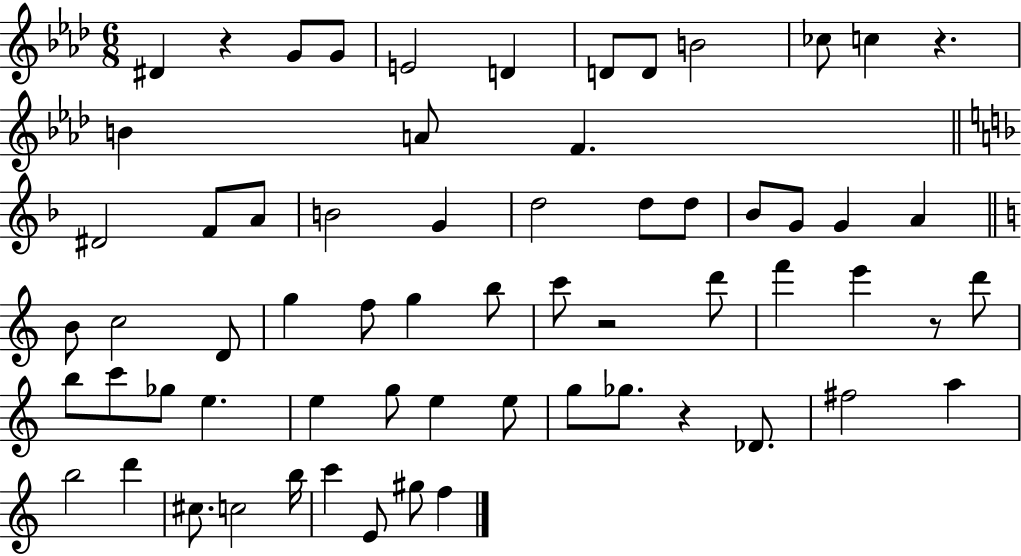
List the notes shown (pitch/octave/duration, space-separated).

D#4/q R/q G4/e G4/e E4/h D4/q D4/e D4/e B4/h Cb5/e C5/q R/q. B4/q A4/e F4/q. D#4/h F4/e A4/e B4/h G4/q D5/h D5/e D5/e Bb4/e G4/e G4/q A4/q B4/e C5/h D4/e G5/q F5/e G5/q B5/e C6/e R/h D6/e F6/q E6/q R/e D6/e B5/e C6/e Gb5/e E5/q. E5/q G5/e E5/q E5/e G5/e Gb5/e. R/q Db4/e. F#5/h A5/q B5/h D6/q C#5/e. C5/h B5/s C6/q E4/e G#5/e F5/q